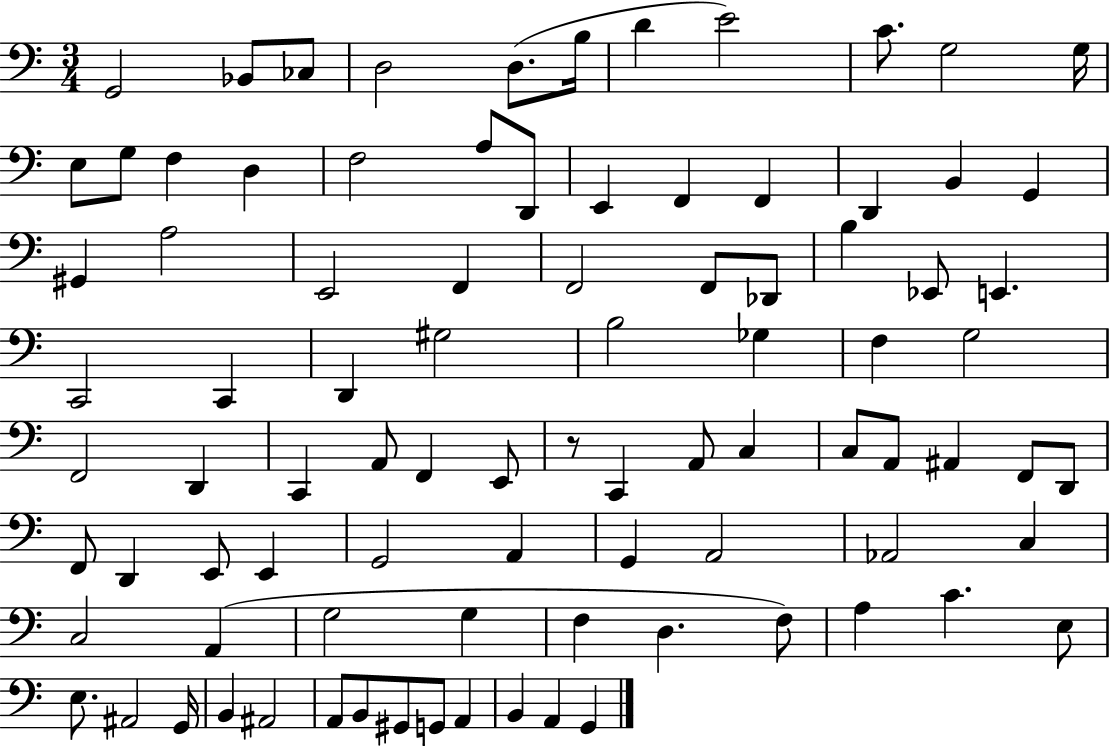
X:1
T:
M:3/4
L:1/8
K:C clef=bass
G,,4 _B,, _C, | D,4 (D,3/2 B,/2 | D2 E4) | C3/2 G,4 G,/2 |
E, G, F,2 D,2 | F,4 A, D,, | E,,2 F,,2 F,,2 | D,,2 B,,2 G,,2 |
^G,,2 A,4 | E,,4 F,,2 | F,,4 F,, _D,, | B,2 _E,, =E,,3 |
C,,4 C,,2 | D,,2 ^G,4 | B,4 _G,2 | F,2 G,4 |
F,,4 D,,2 | C,,2 A,, F,,2 E,, | z C,,2 A,, C,2 | C, A,, ^A,,2 F,, D,, |
F,, D,,2 E,, E,,2 | G,,4 A,,2 | G,,2 A,,4 | _A,,4 C,2 |
C,4 (A,,2 | G,4 G,2 | F,2 D,3 F,) | A,2 C3 E, |
E,3/2 ^A,,4 G,,/2 | B,,2 ^A,,4 | A,, B,, ^G,, =G,, A,,2 | B,,2 A,,2 G,,2 |]